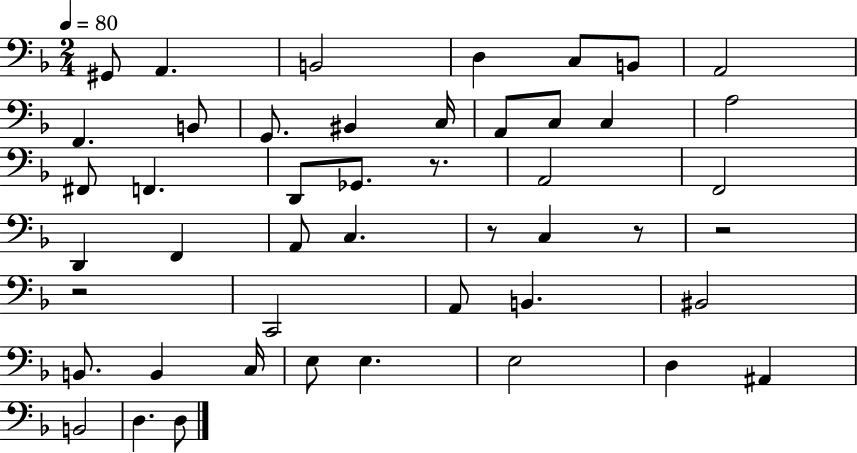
{
  \clef bass
  \numericTimeSignature
  \time 2/4
  \key f \major
  \tempo 4 = 80
  gis,8 a,4. | b,2 | d4 c8 b,8 | a,2 | \break f,4. b,8 | g,8. bis,4 c16 | a,8 c8 c4 | a2 | \break fis,8 f,4. | d,8 ges,8. r8. | a,2 | f,2 | \break d,4 f,4 | a,8 c4. | r8 c4 r8 | r2 | \break r2 | c,2 | a,8 b,4. | bis,2 | \break b,8. b,4 c16 | e8 e4. | e2 | d4 ais,4 | \break b,2 | d4. d8 | \bar "|."
}